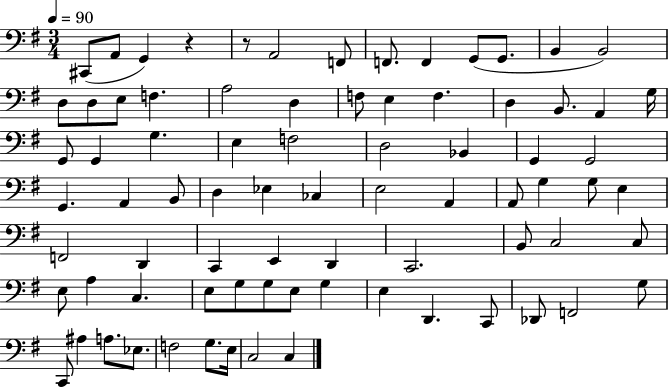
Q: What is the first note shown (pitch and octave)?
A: C#2